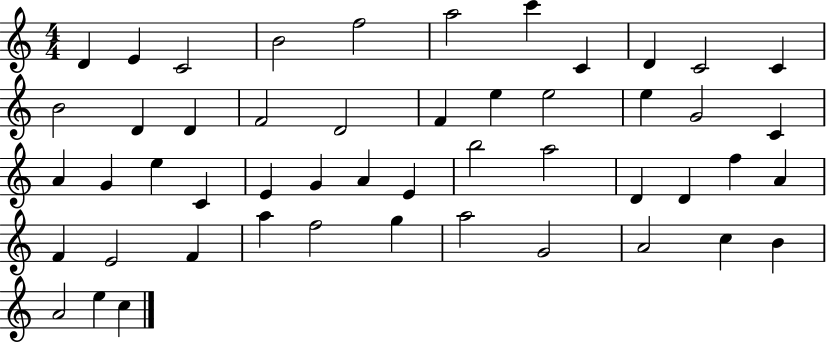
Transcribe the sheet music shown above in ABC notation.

X:1
T:
M:4/4
L:1/8
K:C
D2 E2 C4 | B4 f4 | a4 c'2 C2 | D2 C4 C2 |
B4 D2 D2 | F4 D4 | F2 e2 e4 | e2 G4 C2 |
A2 G2 e2 C2 | E2 G2 A2 E2 | b4 a4 | D2 D2 f2 A2 |
F2 E4 F2 | a2 f4 g2 | a4 G4 | A4 c2 B2 |
A4 e2 c2 |]